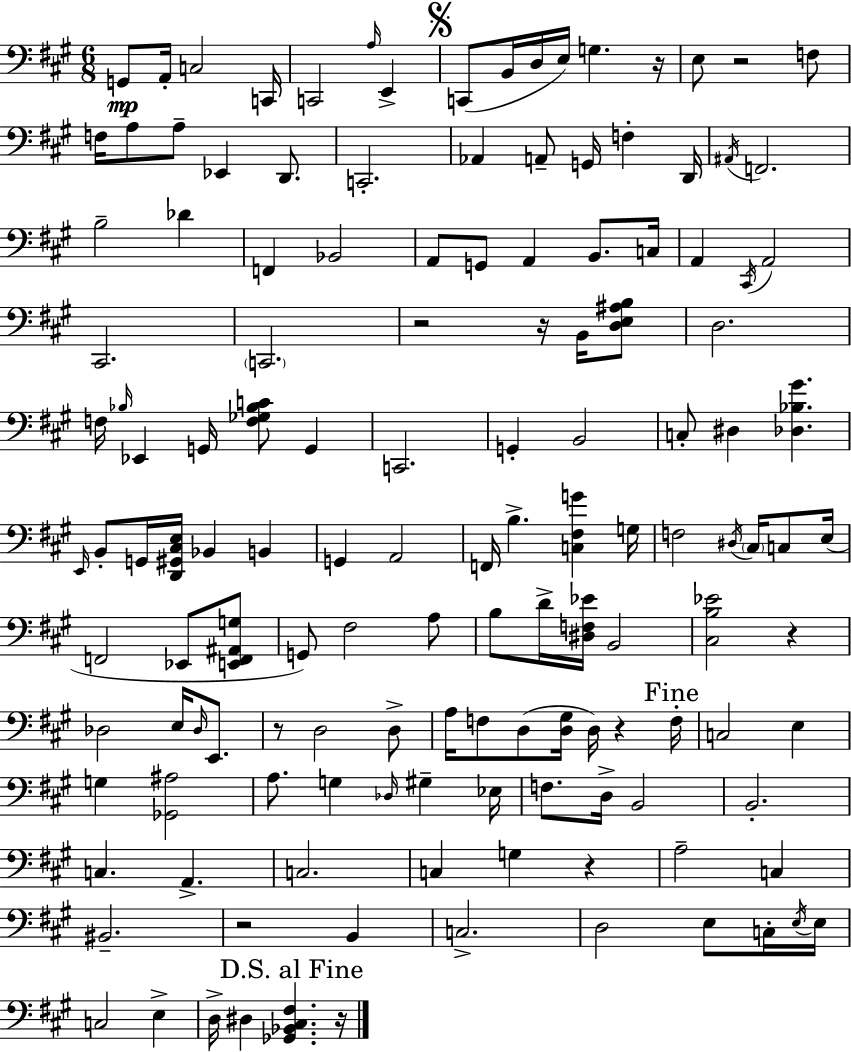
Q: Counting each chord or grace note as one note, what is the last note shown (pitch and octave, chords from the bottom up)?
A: [Gb2,Bb2,C#3,F#3]